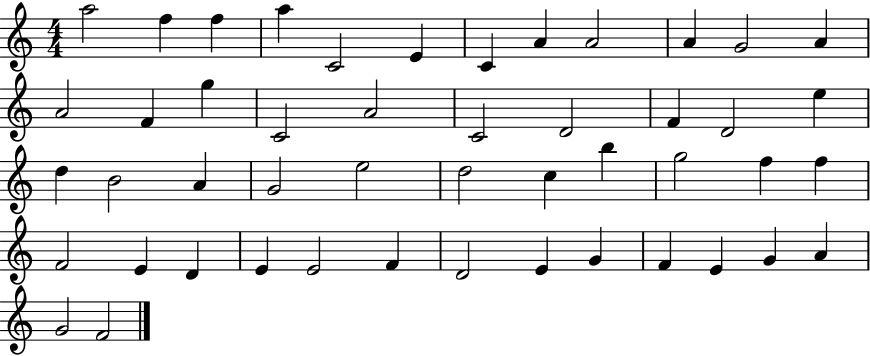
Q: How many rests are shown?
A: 0